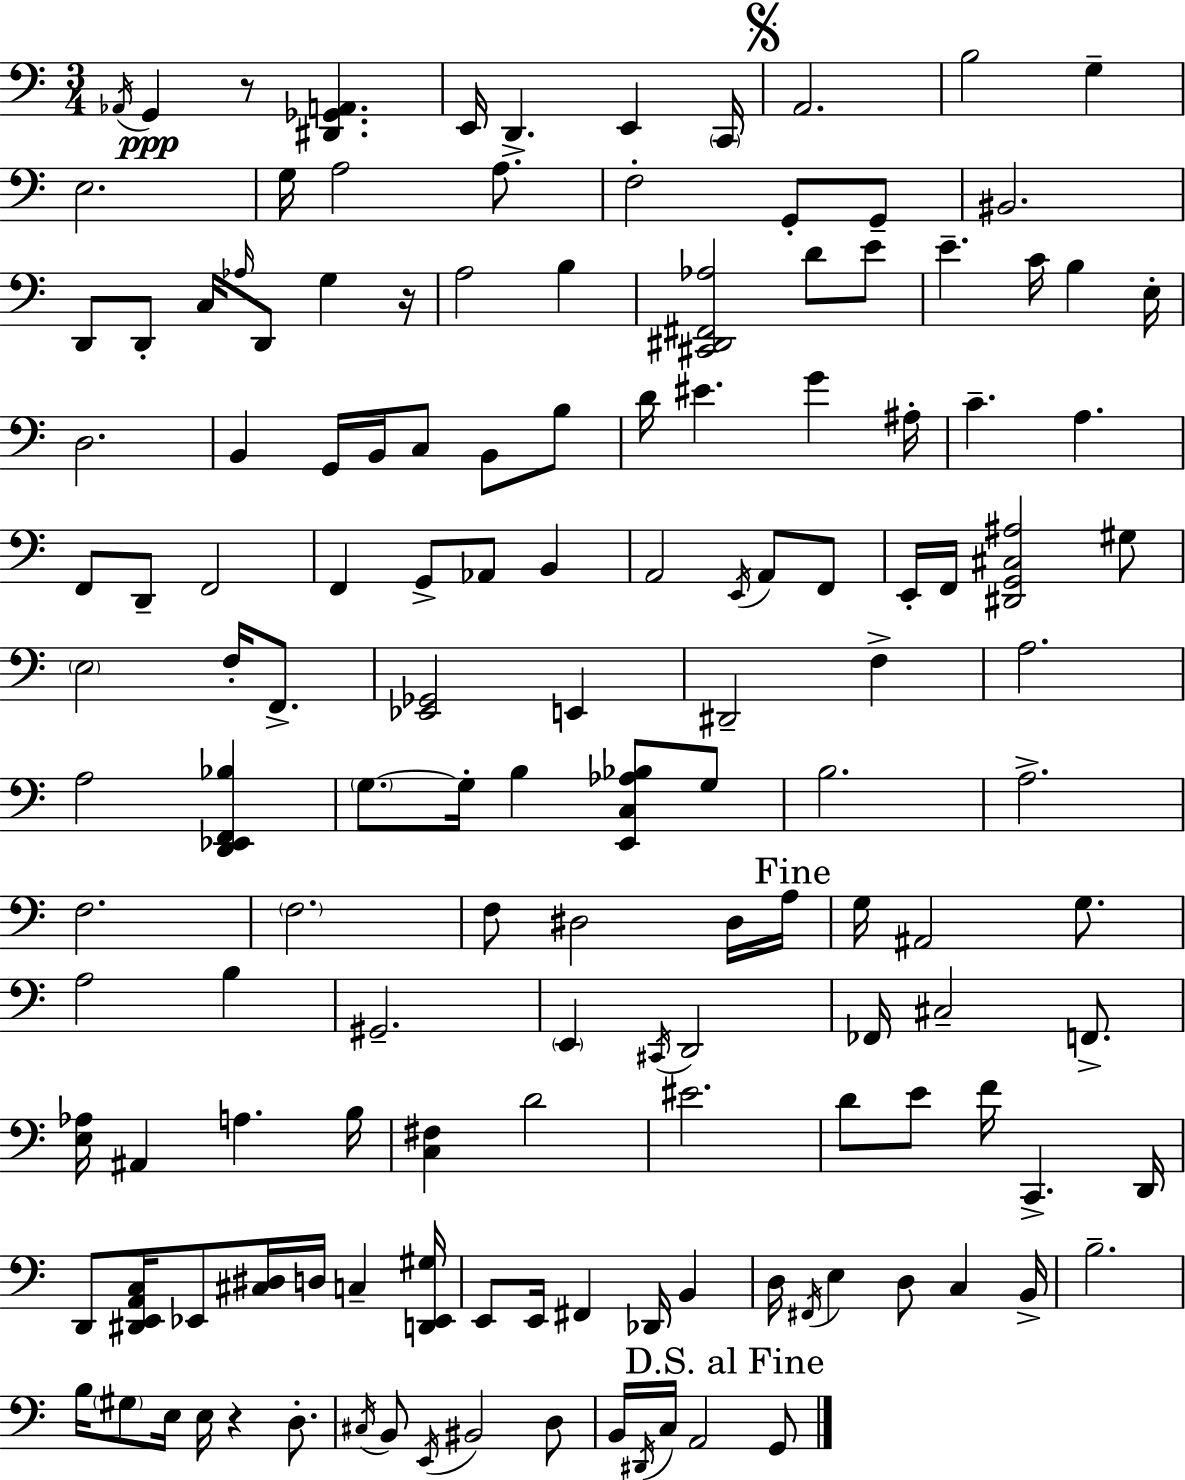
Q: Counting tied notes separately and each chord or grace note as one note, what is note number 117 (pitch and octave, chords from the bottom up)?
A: E2